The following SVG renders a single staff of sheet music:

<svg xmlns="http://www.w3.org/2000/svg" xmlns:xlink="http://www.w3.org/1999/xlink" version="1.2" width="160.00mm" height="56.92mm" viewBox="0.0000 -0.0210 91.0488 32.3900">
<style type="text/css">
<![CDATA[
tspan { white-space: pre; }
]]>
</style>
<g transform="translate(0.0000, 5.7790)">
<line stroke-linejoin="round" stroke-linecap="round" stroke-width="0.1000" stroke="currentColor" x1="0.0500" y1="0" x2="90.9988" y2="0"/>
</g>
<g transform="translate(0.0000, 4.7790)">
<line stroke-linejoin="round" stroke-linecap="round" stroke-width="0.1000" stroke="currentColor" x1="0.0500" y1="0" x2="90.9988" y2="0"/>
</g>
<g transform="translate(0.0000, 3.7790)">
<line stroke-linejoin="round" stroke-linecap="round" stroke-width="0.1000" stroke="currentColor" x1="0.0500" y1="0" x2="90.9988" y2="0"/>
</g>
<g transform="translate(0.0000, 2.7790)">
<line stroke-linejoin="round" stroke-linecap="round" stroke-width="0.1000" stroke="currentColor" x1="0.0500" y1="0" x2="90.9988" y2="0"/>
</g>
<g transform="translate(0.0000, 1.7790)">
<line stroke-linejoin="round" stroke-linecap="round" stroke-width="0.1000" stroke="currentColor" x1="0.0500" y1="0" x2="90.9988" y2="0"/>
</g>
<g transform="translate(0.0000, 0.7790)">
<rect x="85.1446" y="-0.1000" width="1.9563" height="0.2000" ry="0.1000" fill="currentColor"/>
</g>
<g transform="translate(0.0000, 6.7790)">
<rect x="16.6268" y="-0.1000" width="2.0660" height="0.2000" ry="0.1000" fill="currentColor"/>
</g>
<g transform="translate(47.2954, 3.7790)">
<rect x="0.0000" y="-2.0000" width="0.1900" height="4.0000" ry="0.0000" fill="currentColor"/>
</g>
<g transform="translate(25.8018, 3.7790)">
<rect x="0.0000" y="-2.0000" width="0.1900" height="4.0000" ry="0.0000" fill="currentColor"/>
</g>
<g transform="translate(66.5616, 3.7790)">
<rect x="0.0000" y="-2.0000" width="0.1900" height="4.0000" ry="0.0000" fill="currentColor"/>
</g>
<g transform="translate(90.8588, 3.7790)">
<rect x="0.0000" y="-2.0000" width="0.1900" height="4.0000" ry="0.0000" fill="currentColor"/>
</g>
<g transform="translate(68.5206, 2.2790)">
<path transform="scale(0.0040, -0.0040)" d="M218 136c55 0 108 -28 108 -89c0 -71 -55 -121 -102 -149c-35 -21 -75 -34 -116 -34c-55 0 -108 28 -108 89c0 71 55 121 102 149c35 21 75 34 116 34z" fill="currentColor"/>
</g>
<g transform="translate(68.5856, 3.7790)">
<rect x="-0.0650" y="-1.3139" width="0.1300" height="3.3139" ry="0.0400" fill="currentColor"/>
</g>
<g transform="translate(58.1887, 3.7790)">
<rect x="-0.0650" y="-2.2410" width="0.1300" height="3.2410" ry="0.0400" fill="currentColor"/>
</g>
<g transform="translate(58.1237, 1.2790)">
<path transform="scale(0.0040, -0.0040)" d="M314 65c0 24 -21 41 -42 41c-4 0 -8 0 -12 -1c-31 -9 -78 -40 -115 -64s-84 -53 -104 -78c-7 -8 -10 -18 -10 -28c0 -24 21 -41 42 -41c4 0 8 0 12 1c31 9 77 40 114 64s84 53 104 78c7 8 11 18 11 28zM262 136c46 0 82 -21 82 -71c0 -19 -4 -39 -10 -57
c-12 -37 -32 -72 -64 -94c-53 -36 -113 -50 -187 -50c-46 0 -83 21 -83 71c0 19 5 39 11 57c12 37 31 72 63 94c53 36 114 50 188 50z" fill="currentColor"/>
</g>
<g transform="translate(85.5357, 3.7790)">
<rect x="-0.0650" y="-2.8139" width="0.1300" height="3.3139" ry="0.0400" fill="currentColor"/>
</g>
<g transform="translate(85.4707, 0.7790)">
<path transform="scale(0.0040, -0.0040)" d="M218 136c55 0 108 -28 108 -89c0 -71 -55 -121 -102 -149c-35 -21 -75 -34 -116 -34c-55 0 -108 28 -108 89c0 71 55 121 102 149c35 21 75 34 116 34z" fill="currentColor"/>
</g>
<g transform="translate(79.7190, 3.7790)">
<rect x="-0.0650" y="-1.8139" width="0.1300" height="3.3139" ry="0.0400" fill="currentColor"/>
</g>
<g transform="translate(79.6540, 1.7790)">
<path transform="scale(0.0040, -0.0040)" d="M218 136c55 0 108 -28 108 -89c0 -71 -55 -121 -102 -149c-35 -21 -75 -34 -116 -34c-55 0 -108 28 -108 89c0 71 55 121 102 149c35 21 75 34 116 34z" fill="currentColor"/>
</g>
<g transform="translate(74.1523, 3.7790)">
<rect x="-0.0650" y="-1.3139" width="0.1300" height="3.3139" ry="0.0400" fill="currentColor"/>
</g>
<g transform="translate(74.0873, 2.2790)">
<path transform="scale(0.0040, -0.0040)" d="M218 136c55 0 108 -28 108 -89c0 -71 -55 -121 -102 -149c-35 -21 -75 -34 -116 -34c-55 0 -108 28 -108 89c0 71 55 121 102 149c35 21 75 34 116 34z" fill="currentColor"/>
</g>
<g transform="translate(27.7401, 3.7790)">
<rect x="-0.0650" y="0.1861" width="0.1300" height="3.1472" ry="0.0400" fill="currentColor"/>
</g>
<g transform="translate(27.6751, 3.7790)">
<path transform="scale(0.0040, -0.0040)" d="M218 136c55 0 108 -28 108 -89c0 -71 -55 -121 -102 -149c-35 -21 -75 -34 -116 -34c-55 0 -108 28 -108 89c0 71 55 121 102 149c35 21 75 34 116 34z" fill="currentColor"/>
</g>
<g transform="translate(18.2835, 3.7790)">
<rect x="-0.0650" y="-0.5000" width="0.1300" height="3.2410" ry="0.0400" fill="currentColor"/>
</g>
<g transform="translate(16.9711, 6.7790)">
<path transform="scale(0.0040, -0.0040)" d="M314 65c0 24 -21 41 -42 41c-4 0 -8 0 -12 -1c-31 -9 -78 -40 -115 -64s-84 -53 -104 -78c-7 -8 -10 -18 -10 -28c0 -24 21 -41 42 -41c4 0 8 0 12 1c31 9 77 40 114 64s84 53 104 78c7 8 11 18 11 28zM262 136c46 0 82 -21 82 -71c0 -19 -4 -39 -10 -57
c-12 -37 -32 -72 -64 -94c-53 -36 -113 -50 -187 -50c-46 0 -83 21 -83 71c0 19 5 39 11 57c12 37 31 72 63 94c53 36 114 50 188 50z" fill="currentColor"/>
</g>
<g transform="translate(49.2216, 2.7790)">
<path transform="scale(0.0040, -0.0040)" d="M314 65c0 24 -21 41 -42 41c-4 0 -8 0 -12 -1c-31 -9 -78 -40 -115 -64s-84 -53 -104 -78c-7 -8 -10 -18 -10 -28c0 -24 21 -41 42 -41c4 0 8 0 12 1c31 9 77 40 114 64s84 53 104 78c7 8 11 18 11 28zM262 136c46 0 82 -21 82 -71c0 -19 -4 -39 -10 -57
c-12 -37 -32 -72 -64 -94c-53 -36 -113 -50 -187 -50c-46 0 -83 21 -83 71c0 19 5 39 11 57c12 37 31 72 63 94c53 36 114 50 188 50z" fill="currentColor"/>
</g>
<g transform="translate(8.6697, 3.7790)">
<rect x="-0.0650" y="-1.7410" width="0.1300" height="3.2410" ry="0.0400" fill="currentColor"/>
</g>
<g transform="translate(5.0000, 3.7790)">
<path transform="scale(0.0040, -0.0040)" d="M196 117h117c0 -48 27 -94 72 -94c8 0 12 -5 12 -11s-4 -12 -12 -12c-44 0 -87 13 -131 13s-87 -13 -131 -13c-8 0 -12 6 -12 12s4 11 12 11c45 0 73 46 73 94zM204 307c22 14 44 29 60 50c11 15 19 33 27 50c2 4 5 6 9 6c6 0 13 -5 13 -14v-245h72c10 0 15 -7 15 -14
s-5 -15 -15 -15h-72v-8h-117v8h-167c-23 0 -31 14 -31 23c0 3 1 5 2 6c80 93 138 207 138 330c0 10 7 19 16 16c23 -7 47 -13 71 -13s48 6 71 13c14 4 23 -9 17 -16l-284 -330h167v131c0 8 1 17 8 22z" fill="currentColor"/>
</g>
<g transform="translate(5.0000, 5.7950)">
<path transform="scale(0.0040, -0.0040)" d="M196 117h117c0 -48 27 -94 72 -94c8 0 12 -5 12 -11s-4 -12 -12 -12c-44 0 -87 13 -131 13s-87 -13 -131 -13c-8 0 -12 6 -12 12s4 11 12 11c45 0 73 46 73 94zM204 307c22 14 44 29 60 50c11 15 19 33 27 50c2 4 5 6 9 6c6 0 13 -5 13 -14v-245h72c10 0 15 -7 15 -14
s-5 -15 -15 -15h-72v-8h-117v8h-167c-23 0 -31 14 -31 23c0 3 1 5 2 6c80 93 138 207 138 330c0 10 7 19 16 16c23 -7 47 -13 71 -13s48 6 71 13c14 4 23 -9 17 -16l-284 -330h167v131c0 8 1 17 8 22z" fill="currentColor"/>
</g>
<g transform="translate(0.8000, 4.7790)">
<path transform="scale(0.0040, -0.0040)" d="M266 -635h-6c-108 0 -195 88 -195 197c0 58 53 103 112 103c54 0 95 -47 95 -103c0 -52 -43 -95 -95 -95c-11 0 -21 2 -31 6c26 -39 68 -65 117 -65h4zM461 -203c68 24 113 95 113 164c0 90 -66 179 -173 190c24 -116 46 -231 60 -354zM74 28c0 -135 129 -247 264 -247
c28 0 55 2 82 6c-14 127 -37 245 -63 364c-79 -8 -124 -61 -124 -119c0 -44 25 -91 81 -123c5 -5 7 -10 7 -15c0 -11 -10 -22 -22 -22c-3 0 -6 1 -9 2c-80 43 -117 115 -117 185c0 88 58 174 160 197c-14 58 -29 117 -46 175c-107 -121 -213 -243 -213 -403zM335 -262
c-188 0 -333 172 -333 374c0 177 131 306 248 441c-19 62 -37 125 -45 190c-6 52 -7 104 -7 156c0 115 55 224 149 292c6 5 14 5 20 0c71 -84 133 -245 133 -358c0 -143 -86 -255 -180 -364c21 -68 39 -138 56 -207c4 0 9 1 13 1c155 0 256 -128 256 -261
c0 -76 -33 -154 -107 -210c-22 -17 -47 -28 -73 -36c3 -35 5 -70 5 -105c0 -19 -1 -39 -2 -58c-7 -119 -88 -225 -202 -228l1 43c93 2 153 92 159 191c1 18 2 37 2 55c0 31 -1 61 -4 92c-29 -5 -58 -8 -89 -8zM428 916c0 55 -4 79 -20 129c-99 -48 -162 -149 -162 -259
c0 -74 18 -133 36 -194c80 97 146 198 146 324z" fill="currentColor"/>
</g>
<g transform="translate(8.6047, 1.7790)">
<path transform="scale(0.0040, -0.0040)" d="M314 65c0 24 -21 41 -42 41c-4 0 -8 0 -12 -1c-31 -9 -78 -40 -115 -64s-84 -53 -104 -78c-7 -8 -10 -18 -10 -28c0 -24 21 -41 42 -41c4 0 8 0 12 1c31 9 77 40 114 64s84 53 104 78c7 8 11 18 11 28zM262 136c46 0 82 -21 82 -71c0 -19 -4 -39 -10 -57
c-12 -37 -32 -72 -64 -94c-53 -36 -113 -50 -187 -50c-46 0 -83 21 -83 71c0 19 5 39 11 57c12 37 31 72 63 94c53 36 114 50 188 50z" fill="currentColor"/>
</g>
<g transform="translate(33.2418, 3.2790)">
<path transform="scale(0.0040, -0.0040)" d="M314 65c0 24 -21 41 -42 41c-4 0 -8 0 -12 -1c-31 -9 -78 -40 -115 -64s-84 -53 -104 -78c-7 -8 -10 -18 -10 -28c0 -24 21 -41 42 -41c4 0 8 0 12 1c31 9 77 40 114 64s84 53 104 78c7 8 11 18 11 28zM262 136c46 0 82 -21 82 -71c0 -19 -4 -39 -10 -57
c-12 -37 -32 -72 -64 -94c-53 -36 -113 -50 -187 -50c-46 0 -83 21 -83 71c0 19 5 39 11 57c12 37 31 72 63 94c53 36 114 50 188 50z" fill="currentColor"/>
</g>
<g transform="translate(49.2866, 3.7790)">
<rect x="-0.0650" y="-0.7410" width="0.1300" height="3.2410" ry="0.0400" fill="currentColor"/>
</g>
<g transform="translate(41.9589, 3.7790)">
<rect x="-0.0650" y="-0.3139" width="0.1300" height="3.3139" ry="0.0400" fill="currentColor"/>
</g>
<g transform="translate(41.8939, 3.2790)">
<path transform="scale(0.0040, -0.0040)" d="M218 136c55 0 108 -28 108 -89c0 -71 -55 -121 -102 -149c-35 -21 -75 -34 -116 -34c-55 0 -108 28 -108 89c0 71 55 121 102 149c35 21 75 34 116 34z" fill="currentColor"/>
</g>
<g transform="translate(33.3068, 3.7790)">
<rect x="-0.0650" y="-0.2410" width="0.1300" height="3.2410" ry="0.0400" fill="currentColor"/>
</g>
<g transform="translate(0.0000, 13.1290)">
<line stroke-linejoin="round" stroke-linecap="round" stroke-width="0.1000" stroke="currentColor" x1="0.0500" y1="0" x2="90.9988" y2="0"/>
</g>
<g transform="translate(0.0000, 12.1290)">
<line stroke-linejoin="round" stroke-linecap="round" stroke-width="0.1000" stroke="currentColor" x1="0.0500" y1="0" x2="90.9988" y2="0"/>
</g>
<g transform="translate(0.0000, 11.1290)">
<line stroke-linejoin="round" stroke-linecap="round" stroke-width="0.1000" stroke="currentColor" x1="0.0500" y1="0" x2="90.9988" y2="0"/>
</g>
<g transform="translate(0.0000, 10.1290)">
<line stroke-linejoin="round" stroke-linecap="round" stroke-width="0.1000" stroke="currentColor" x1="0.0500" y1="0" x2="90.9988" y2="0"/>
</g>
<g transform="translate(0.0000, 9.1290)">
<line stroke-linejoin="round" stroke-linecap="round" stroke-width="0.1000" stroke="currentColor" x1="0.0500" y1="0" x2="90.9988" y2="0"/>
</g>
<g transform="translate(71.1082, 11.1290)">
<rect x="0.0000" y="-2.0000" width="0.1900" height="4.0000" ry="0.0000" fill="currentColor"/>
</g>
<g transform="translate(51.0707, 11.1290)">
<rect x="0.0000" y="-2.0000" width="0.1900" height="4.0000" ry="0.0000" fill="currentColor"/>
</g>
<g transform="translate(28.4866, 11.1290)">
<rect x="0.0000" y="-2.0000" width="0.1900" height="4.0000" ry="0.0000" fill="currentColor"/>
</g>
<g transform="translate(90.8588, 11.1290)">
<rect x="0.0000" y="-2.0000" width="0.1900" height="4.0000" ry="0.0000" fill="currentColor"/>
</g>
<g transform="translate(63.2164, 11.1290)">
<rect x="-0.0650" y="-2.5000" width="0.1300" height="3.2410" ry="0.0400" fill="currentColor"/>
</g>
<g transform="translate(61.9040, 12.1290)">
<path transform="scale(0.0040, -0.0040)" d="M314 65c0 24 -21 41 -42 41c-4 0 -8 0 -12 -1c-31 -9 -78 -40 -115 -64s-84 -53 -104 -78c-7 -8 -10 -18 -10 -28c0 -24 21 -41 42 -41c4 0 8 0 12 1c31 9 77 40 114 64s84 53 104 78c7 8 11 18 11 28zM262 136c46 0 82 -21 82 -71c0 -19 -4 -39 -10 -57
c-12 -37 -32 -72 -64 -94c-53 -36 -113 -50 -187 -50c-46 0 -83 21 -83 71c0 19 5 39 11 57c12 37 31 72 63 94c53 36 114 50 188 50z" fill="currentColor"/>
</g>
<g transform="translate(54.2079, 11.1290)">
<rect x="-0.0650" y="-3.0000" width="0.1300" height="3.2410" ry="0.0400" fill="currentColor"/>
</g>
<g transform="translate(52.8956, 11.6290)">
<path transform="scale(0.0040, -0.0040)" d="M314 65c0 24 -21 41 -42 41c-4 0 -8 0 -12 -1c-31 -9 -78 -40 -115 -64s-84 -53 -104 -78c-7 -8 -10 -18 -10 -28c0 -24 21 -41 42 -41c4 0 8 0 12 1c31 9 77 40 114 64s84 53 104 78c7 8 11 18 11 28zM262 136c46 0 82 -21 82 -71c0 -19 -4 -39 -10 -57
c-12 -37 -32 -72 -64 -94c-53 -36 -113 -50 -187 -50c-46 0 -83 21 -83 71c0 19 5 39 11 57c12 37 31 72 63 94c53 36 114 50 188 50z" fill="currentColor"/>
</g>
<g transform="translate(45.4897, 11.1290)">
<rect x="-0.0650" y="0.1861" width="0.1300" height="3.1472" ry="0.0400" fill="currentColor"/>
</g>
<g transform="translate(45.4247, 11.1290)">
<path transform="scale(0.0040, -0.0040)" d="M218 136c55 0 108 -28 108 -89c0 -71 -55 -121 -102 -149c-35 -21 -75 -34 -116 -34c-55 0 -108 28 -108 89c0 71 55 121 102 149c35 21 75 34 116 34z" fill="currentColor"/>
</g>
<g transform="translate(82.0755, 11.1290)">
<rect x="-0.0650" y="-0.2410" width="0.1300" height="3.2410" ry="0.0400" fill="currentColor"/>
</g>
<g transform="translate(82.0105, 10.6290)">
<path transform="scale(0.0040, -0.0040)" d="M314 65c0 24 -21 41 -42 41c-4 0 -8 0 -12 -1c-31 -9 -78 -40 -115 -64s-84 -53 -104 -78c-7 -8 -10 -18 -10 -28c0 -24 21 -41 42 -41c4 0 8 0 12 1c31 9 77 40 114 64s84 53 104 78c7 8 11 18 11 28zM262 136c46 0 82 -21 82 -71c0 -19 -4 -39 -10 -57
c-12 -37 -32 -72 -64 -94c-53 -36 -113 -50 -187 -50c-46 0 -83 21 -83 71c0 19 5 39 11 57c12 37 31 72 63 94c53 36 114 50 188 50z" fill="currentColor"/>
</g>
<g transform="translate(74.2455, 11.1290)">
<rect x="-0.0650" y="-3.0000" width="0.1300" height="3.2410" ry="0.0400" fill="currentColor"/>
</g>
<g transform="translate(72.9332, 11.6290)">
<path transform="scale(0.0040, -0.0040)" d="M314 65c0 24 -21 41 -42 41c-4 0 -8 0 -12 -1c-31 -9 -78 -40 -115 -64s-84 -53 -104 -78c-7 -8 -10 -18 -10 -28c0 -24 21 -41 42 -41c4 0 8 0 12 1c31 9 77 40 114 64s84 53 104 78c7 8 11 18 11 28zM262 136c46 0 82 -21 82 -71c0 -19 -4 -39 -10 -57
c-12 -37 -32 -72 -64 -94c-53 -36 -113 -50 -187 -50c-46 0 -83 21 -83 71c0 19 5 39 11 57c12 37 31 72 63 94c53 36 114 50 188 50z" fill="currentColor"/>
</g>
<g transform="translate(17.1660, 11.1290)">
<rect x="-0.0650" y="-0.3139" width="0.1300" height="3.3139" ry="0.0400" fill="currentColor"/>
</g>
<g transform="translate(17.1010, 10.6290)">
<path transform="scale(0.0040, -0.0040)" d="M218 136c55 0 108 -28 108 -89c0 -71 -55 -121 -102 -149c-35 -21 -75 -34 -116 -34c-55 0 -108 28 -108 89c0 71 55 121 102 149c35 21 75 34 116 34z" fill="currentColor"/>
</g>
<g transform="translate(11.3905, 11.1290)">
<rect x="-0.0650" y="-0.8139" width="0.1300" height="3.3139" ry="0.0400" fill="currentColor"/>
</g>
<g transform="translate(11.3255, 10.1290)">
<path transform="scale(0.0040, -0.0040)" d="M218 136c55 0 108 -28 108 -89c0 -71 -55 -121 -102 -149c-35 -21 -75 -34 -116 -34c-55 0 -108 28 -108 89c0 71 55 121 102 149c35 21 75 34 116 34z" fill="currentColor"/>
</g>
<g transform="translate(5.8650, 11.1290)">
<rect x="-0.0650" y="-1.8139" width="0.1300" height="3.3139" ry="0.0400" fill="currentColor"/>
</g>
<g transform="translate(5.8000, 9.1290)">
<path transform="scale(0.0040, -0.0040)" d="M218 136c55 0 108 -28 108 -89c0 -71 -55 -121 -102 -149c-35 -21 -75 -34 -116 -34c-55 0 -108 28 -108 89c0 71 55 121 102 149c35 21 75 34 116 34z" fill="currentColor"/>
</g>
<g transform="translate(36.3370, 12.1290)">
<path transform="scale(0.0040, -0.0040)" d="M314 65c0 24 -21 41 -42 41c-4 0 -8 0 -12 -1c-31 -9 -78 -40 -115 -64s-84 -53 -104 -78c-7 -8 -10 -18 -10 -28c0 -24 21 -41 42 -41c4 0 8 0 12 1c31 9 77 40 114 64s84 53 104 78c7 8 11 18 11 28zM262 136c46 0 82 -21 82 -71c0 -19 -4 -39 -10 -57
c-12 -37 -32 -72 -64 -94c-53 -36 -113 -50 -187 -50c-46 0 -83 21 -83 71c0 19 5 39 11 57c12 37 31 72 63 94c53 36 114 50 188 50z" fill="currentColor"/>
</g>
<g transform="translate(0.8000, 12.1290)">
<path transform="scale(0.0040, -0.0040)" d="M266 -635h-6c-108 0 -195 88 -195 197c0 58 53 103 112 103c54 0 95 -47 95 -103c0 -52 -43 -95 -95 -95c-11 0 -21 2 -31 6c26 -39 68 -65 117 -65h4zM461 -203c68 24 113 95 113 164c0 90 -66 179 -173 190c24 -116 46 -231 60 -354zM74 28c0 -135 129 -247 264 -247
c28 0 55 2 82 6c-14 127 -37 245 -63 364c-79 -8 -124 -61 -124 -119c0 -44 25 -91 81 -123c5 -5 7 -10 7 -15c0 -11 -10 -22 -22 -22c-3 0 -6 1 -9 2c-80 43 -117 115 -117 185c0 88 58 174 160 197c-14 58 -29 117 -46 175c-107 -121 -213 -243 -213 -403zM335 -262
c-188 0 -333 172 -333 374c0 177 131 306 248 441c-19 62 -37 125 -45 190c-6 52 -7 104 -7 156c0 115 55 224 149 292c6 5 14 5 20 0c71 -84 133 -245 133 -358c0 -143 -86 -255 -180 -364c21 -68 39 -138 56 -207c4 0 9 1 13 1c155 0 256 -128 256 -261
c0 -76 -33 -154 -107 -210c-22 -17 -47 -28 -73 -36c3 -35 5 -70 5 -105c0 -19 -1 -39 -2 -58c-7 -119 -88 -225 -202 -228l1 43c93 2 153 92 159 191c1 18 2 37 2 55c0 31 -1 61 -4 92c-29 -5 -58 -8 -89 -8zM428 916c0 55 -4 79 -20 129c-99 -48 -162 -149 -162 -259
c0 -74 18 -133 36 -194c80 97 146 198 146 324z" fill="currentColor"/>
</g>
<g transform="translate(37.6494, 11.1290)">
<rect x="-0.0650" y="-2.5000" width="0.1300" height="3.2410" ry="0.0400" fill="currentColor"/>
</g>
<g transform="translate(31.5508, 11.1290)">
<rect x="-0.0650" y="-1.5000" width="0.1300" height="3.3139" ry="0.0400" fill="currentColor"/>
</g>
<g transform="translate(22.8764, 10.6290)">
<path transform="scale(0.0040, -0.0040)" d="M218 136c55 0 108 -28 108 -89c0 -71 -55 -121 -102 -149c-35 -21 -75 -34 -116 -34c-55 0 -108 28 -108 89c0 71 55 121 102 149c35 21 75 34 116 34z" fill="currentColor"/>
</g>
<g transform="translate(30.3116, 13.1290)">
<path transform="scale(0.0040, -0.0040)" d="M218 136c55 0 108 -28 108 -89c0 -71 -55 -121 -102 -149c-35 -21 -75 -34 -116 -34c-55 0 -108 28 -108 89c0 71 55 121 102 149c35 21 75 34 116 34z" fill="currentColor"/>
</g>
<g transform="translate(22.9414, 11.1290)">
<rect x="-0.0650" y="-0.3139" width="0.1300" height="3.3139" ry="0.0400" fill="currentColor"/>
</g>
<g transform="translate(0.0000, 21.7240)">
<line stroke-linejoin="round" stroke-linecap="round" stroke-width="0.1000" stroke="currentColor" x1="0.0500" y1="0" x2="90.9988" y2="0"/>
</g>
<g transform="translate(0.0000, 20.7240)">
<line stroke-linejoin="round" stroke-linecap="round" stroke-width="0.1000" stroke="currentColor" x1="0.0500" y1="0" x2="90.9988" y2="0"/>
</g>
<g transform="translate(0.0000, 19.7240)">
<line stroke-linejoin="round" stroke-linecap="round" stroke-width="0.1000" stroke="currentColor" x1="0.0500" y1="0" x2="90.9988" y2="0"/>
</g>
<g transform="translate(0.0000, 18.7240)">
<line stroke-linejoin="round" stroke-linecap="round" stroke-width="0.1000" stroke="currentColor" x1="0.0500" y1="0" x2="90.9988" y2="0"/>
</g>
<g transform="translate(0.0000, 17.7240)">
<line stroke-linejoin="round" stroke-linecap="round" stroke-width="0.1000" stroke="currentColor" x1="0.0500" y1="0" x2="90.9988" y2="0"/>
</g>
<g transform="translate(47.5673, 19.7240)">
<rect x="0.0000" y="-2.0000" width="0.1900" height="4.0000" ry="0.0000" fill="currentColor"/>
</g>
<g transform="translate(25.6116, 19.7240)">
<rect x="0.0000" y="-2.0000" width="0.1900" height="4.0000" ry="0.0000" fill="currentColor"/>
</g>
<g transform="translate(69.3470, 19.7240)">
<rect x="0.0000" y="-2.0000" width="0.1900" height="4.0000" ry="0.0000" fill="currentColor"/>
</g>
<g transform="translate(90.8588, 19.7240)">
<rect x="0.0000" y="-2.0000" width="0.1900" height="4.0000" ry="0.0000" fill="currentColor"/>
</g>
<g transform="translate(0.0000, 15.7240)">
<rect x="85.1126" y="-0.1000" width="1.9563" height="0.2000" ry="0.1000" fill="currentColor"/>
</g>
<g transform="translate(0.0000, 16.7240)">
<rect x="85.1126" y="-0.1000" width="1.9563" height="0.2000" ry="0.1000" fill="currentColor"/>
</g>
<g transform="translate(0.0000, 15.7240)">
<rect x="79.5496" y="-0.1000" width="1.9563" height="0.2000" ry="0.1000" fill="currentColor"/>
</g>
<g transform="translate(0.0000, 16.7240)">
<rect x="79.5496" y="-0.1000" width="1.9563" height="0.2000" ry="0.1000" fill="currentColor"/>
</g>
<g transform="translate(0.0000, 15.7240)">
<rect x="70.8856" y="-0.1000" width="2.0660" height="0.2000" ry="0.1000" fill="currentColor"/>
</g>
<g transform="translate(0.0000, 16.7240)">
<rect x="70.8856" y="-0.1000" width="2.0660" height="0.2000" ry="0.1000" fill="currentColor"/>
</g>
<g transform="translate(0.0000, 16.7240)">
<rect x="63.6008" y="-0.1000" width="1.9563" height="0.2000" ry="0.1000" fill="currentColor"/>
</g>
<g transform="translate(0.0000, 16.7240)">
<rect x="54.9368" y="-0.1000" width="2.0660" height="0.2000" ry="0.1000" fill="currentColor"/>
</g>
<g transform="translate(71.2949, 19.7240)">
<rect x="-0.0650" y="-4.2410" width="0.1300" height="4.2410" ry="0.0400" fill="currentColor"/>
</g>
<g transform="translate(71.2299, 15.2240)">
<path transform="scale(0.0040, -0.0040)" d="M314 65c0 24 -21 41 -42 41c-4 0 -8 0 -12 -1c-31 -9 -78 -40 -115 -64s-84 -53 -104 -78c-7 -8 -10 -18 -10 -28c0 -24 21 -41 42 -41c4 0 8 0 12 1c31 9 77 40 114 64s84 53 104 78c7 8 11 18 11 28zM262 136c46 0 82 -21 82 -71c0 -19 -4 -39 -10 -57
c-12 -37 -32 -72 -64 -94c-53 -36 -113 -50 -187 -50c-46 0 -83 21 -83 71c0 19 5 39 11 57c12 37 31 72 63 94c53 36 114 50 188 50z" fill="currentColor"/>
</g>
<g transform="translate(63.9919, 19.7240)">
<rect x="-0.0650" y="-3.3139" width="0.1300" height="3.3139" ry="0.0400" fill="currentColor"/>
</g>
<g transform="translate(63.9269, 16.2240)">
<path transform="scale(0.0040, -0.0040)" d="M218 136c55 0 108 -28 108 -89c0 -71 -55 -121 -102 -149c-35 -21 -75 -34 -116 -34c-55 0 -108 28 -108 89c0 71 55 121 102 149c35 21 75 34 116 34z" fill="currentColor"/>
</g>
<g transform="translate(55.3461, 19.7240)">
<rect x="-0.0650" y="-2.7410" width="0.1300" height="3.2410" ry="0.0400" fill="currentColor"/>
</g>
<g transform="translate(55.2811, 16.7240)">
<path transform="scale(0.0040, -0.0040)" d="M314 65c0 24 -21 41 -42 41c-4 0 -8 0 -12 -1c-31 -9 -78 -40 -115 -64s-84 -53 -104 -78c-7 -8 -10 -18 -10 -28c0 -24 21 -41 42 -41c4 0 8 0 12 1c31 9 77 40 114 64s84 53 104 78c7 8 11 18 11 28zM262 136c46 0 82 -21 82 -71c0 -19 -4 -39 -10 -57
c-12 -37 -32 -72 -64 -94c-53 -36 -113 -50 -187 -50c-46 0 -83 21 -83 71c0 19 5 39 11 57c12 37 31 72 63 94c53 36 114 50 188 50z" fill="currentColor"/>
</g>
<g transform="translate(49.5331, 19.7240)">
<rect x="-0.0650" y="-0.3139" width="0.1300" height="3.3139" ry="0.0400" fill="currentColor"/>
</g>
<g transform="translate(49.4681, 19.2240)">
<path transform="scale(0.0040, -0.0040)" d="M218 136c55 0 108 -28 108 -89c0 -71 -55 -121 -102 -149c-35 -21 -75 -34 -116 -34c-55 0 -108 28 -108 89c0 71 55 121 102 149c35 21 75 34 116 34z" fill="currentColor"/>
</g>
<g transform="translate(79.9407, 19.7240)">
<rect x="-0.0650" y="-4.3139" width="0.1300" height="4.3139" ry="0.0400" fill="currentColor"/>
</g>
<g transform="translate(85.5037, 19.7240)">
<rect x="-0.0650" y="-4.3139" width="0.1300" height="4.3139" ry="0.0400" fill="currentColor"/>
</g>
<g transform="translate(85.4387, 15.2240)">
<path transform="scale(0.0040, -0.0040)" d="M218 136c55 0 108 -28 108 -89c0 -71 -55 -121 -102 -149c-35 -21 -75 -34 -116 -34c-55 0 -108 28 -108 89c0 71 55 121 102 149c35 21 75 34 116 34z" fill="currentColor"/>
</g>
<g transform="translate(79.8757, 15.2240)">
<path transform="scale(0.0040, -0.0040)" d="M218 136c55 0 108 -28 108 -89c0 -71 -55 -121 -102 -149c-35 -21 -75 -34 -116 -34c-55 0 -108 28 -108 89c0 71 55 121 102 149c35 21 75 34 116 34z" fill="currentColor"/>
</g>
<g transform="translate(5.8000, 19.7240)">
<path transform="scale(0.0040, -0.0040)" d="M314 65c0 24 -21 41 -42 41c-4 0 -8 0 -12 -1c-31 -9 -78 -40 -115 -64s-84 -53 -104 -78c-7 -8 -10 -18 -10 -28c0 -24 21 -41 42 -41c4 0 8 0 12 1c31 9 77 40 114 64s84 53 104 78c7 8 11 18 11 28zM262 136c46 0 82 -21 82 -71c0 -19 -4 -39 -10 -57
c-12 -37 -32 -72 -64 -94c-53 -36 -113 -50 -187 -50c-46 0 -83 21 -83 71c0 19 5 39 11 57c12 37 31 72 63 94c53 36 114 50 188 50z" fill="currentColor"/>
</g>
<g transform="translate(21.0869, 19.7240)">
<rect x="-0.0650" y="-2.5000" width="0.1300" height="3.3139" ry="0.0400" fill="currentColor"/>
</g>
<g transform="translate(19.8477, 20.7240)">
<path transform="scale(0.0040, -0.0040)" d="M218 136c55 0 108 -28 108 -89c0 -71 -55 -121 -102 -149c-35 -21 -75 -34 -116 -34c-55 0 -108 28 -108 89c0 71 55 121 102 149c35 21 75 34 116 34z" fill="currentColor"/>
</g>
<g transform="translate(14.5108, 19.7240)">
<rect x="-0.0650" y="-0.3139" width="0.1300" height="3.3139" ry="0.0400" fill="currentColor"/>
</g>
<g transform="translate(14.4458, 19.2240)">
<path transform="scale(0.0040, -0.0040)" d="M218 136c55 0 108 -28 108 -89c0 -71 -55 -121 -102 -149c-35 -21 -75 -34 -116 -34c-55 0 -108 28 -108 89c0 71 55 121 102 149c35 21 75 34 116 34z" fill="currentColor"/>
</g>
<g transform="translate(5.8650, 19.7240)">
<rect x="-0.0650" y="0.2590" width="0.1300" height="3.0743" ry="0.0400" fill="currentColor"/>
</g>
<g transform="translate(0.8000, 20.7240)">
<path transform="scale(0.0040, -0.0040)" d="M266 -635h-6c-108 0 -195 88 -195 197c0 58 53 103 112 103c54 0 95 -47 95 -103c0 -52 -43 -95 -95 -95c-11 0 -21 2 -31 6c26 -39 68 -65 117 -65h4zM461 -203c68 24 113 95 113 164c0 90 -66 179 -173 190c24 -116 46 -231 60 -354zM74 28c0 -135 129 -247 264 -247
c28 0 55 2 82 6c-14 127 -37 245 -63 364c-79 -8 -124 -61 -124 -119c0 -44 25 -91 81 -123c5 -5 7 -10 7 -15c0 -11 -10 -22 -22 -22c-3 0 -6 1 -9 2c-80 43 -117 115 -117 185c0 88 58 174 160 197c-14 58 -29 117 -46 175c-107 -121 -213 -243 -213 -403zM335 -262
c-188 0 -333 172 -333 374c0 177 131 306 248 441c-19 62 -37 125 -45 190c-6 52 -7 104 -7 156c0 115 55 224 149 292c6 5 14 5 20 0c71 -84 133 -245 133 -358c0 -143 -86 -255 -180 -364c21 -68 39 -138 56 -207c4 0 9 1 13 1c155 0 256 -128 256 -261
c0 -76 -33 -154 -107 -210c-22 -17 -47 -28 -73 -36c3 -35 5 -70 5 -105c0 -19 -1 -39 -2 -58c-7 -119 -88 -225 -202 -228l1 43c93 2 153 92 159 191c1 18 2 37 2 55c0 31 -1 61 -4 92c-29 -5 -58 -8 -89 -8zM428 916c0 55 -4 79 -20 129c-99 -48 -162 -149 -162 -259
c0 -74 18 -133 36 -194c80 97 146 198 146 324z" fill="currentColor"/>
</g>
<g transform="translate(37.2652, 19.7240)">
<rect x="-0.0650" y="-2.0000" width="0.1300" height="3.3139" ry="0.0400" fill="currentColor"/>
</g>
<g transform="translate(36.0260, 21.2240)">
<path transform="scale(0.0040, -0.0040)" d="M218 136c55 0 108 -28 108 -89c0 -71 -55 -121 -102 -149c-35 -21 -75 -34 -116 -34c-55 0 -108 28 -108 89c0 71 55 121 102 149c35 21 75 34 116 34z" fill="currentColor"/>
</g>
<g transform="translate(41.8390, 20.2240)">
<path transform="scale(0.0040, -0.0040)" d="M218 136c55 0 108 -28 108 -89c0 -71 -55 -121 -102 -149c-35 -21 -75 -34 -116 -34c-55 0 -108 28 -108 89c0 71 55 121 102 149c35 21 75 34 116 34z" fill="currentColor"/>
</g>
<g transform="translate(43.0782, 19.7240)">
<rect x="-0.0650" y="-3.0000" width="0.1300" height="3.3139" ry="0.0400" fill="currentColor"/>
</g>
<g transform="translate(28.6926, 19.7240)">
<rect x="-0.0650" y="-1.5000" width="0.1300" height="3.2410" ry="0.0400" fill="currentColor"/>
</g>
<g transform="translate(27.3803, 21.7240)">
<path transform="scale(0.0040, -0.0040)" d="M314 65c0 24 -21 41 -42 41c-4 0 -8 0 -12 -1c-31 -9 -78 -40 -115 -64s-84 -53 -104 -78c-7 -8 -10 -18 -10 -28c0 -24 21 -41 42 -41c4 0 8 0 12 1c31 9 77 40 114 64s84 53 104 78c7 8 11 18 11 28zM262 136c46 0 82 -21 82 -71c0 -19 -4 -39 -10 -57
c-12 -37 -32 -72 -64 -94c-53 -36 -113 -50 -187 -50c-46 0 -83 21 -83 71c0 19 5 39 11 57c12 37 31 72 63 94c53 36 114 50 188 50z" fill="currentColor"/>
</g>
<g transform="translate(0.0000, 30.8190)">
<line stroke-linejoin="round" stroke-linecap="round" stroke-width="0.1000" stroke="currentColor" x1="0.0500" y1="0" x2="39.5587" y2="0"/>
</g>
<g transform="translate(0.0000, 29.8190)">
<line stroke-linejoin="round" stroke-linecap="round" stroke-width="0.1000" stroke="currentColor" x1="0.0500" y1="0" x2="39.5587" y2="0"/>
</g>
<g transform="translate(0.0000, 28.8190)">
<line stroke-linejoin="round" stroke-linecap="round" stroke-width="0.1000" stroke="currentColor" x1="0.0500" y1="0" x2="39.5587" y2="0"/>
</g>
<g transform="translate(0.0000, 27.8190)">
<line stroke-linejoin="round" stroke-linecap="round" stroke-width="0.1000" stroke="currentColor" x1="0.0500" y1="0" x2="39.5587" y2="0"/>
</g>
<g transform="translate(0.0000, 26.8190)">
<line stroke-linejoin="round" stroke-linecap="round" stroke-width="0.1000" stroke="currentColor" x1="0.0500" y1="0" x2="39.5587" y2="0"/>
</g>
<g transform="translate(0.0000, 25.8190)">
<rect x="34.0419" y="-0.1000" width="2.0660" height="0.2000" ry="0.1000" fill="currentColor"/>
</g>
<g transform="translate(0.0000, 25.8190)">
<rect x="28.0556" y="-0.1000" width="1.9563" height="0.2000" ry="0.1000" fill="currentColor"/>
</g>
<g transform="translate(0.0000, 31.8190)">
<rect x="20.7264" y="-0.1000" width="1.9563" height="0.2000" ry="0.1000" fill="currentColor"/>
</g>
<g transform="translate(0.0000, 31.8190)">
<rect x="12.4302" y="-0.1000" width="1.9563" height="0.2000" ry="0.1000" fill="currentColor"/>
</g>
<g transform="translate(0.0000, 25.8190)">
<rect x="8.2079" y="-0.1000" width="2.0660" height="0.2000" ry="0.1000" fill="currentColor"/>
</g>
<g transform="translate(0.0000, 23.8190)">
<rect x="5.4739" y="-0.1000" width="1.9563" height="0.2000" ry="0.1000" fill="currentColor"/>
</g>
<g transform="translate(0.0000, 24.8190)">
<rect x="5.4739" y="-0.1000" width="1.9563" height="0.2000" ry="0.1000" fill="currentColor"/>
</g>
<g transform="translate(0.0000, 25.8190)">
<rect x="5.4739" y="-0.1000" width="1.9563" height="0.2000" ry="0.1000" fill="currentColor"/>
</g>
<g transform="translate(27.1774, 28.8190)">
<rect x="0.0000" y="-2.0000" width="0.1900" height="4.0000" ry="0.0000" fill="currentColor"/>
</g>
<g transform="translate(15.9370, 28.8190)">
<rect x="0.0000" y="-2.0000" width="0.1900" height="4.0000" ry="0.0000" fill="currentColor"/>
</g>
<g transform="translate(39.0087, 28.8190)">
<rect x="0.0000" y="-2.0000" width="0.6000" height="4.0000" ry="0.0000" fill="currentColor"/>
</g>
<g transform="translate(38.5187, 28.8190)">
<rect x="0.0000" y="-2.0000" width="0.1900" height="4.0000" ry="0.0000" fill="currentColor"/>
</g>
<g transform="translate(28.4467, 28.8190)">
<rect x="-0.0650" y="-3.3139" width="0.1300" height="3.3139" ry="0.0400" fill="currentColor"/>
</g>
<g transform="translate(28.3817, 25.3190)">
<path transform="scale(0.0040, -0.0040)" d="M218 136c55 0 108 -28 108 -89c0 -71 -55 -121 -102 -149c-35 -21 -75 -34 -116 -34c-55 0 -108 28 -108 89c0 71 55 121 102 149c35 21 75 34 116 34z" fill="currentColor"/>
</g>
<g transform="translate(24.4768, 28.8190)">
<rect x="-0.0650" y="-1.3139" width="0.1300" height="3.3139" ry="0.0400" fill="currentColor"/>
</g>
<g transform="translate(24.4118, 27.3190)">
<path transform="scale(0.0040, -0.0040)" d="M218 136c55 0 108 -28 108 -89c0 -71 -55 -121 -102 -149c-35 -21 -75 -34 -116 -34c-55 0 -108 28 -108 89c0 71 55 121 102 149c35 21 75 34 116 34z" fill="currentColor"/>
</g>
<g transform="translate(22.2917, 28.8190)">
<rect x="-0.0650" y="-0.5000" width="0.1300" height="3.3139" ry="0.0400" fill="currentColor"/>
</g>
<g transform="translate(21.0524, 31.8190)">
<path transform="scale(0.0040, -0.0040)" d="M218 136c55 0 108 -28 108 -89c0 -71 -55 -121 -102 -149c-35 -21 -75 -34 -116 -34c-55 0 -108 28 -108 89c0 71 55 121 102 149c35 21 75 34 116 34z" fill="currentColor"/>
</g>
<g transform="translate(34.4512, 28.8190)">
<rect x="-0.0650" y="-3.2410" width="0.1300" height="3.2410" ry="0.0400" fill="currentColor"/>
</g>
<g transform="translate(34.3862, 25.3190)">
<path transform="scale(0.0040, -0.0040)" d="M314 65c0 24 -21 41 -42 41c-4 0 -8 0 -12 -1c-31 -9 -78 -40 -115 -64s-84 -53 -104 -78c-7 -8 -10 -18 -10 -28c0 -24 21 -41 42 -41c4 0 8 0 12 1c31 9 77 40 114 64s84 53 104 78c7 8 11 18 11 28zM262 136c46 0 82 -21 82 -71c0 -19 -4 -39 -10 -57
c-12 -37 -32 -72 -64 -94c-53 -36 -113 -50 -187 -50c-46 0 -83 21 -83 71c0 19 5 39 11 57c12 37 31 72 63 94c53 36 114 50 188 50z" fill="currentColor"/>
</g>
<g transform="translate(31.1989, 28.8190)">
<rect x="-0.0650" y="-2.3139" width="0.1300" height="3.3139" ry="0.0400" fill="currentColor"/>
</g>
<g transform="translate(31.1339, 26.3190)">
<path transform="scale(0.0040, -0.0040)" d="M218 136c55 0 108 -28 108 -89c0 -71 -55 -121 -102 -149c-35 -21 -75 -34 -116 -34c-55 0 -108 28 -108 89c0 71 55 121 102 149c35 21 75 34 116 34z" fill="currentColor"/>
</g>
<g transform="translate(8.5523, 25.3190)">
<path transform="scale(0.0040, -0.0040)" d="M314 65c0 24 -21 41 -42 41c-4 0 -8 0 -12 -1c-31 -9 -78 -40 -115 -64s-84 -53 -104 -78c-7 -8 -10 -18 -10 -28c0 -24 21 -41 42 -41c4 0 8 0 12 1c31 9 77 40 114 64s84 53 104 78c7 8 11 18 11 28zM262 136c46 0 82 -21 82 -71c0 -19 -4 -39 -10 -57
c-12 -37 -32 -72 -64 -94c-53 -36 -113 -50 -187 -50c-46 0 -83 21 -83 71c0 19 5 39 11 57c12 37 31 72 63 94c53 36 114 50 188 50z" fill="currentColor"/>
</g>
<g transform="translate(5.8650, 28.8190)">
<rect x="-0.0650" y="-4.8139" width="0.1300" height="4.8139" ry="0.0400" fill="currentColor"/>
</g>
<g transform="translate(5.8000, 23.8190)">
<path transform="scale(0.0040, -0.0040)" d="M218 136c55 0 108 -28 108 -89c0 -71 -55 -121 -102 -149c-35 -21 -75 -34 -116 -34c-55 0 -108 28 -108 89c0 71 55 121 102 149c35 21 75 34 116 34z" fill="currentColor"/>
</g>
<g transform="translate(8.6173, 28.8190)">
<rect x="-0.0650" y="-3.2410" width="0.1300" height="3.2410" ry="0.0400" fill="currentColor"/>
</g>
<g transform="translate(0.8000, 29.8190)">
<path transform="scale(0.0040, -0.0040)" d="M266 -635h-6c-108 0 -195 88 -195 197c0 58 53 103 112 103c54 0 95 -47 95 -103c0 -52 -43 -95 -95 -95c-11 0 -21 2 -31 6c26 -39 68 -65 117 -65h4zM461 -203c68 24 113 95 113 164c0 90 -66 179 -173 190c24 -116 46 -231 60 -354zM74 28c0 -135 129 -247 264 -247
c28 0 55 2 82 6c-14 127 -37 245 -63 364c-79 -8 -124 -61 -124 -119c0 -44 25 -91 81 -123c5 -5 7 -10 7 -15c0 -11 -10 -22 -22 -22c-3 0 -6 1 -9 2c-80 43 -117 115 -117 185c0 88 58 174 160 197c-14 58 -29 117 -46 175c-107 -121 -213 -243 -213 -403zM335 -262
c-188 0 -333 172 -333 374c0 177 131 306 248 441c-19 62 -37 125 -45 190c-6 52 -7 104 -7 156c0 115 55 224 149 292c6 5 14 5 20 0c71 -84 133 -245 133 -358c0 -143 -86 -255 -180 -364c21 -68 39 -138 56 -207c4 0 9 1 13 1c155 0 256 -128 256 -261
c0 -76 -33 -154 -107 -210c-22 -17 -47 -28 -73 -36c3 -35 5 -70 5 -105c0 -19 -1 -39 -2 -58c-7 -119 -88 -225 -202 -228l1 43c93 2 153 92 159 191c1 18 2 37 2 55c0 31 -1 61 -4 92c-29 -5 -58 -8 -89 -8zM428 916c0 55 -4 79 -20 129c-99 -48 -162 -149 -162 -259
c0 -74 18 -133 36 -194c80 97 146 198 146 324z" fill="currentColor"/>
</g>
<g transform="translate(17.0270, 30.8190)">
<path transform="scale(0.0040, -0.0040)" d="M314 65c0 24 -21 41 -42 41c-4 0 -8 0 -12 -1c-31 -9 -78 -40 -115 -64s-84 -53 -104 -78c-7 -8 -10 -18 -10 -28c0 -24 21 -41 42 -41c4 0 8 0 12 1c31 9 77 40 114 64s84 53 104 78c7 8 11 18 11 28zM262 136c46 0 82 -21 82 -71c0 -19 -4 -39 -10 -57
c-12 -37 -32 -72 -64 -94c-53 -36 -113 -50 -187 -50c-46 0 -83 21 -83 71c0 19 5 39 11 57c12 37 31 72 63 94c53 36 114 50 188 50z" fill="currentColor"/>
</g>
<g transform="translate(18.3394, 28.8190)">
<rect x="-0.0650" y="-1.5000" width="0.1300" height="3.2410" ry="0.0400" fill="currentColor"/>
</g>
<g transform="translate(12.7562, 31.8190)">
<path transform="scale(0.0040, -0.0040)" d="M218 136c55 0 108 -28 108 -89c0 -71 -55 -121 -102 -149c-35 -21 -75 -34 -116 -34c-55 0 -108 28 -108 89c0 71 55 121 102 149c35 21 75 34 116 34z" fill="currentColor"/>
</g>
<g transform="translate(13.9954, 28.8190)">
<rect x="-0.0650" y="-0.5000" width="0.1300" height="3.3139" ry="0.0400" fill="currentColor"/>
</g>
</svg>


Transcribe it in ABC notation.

X:1
T:
M:4/4
L:1/8
K:C
f4 C4 | B2 c4 c2 | d4 g4 | e2 e2 f2 a2 |
f2 d2 c2 c2 | E2 G4 B2 | A4 G4 | A4 c4 |
B4 c2 G2 | E4 F2 A2 | c2 a4 b2 | d'4 d'2 d'2 |
e'2 b4 C2 | E4 C2 e2 | b2 g2 b4 |]